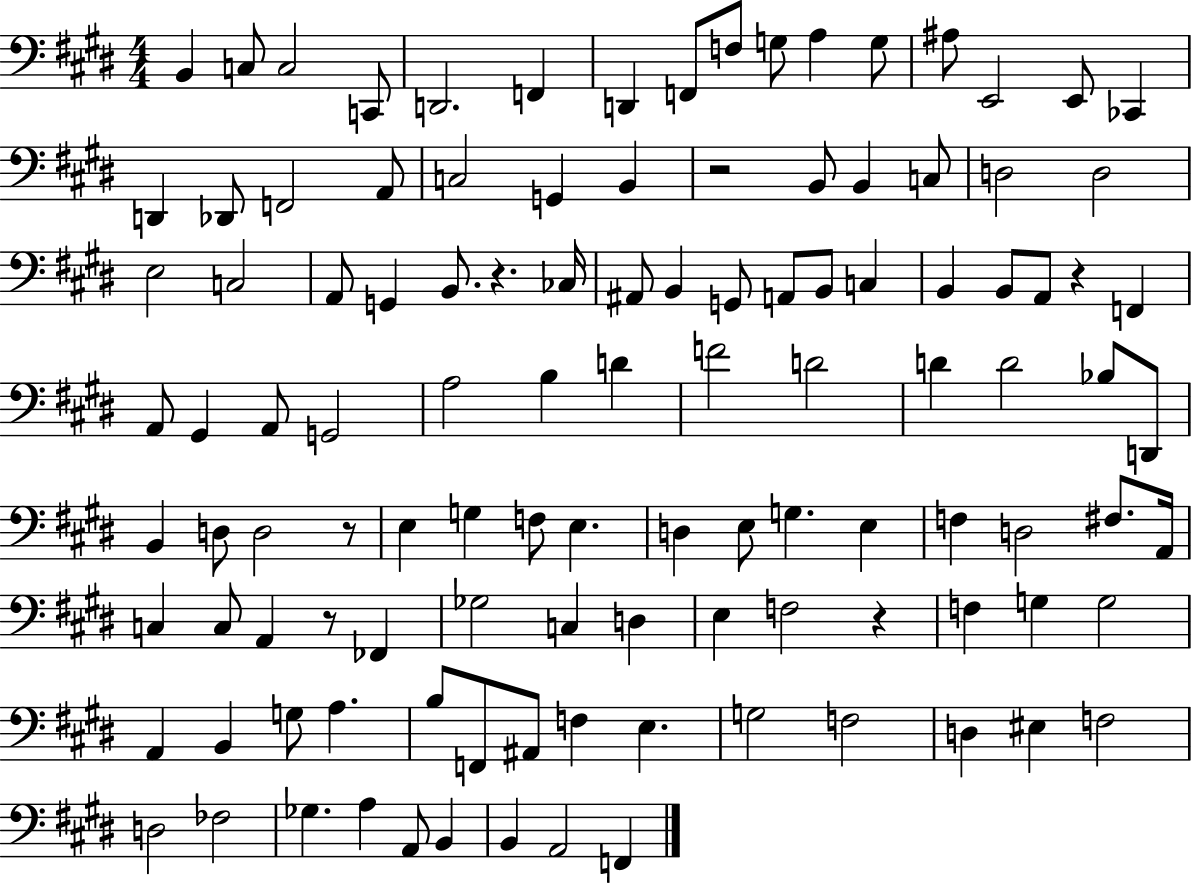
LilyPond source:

{
  \clef bass
  \numericTimeSignature
  \time 4/4
  \key e \major
  b,4 c8 c2 c,8 | d,2. f,4 | d,4 f,8 f8 g8 a4 g8 | ais8 e,2 e,8 ces,4 | \break d,4 des,8 f,2 a,8 | c2 g,4 b,4 | r2 b,8 b,4 c8 | d2 d2 | \break e2 c2 | a,8 g,4 b,8. r4. ces16 | ais,8 b,4 g,8 a,8 b,8 c4 | b,4 b,8 a,8 r4 f,4 | \break a,8 gis,4 a,8 g,2 | a2 b4 d'4 | f'2 d'2 | d'4 d'2 bes8 d,8 | \break b,4 d8 d2 r8 | e4 g4 f8 e4. | d4 e8 g4. e4 | f4 d2 fis8. a,16 | \break c4 c8 a,4 r8 fes,4 | ges2 c4 d4 | e4 f2 r4 | f4 g4 g2 | \break a,4 b,4 g8 a4. | b8 f,8 ais,8 f4 e4. | g2 f2 | d4 eis4 f2 | \break d2 fes2 | ges4. a4 a,8 b,4 | b,4 a,2 f,4 | \bar "|."
}